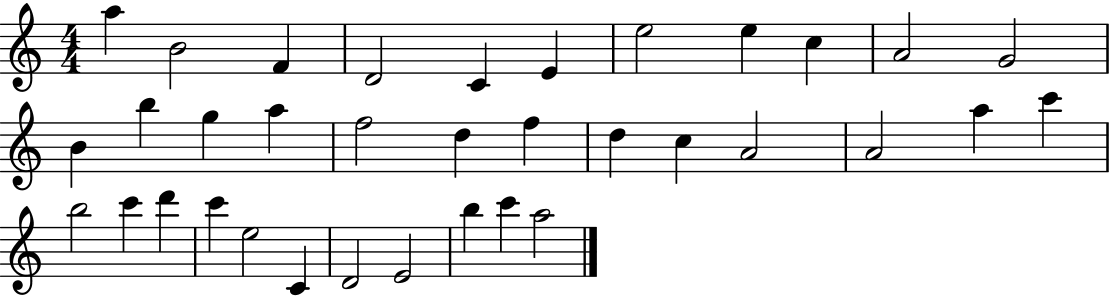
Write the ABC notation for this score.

X:1
T:
M:4/4
L:1/8
K:C
a2 B4 F2 | D4 C2 E2 | e4 e2 c2 | A4 G4 |
B2 b2 g2 a2 | f4 d2 f2 | d2 c2 A4 | A4 a2 c'2 |
b4 c'2 d'2 | c'2 e4 C2 | D4 E4 | b2 c'2 a4 |]